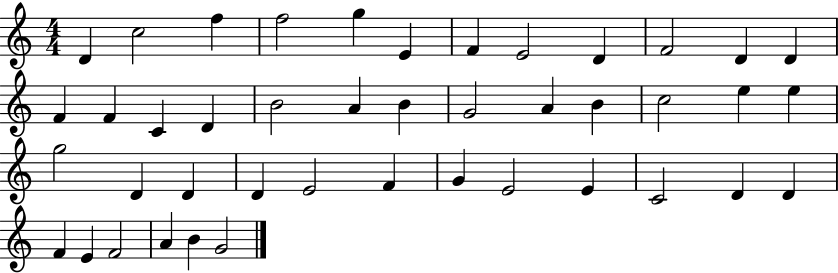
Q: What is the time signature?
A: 4/4